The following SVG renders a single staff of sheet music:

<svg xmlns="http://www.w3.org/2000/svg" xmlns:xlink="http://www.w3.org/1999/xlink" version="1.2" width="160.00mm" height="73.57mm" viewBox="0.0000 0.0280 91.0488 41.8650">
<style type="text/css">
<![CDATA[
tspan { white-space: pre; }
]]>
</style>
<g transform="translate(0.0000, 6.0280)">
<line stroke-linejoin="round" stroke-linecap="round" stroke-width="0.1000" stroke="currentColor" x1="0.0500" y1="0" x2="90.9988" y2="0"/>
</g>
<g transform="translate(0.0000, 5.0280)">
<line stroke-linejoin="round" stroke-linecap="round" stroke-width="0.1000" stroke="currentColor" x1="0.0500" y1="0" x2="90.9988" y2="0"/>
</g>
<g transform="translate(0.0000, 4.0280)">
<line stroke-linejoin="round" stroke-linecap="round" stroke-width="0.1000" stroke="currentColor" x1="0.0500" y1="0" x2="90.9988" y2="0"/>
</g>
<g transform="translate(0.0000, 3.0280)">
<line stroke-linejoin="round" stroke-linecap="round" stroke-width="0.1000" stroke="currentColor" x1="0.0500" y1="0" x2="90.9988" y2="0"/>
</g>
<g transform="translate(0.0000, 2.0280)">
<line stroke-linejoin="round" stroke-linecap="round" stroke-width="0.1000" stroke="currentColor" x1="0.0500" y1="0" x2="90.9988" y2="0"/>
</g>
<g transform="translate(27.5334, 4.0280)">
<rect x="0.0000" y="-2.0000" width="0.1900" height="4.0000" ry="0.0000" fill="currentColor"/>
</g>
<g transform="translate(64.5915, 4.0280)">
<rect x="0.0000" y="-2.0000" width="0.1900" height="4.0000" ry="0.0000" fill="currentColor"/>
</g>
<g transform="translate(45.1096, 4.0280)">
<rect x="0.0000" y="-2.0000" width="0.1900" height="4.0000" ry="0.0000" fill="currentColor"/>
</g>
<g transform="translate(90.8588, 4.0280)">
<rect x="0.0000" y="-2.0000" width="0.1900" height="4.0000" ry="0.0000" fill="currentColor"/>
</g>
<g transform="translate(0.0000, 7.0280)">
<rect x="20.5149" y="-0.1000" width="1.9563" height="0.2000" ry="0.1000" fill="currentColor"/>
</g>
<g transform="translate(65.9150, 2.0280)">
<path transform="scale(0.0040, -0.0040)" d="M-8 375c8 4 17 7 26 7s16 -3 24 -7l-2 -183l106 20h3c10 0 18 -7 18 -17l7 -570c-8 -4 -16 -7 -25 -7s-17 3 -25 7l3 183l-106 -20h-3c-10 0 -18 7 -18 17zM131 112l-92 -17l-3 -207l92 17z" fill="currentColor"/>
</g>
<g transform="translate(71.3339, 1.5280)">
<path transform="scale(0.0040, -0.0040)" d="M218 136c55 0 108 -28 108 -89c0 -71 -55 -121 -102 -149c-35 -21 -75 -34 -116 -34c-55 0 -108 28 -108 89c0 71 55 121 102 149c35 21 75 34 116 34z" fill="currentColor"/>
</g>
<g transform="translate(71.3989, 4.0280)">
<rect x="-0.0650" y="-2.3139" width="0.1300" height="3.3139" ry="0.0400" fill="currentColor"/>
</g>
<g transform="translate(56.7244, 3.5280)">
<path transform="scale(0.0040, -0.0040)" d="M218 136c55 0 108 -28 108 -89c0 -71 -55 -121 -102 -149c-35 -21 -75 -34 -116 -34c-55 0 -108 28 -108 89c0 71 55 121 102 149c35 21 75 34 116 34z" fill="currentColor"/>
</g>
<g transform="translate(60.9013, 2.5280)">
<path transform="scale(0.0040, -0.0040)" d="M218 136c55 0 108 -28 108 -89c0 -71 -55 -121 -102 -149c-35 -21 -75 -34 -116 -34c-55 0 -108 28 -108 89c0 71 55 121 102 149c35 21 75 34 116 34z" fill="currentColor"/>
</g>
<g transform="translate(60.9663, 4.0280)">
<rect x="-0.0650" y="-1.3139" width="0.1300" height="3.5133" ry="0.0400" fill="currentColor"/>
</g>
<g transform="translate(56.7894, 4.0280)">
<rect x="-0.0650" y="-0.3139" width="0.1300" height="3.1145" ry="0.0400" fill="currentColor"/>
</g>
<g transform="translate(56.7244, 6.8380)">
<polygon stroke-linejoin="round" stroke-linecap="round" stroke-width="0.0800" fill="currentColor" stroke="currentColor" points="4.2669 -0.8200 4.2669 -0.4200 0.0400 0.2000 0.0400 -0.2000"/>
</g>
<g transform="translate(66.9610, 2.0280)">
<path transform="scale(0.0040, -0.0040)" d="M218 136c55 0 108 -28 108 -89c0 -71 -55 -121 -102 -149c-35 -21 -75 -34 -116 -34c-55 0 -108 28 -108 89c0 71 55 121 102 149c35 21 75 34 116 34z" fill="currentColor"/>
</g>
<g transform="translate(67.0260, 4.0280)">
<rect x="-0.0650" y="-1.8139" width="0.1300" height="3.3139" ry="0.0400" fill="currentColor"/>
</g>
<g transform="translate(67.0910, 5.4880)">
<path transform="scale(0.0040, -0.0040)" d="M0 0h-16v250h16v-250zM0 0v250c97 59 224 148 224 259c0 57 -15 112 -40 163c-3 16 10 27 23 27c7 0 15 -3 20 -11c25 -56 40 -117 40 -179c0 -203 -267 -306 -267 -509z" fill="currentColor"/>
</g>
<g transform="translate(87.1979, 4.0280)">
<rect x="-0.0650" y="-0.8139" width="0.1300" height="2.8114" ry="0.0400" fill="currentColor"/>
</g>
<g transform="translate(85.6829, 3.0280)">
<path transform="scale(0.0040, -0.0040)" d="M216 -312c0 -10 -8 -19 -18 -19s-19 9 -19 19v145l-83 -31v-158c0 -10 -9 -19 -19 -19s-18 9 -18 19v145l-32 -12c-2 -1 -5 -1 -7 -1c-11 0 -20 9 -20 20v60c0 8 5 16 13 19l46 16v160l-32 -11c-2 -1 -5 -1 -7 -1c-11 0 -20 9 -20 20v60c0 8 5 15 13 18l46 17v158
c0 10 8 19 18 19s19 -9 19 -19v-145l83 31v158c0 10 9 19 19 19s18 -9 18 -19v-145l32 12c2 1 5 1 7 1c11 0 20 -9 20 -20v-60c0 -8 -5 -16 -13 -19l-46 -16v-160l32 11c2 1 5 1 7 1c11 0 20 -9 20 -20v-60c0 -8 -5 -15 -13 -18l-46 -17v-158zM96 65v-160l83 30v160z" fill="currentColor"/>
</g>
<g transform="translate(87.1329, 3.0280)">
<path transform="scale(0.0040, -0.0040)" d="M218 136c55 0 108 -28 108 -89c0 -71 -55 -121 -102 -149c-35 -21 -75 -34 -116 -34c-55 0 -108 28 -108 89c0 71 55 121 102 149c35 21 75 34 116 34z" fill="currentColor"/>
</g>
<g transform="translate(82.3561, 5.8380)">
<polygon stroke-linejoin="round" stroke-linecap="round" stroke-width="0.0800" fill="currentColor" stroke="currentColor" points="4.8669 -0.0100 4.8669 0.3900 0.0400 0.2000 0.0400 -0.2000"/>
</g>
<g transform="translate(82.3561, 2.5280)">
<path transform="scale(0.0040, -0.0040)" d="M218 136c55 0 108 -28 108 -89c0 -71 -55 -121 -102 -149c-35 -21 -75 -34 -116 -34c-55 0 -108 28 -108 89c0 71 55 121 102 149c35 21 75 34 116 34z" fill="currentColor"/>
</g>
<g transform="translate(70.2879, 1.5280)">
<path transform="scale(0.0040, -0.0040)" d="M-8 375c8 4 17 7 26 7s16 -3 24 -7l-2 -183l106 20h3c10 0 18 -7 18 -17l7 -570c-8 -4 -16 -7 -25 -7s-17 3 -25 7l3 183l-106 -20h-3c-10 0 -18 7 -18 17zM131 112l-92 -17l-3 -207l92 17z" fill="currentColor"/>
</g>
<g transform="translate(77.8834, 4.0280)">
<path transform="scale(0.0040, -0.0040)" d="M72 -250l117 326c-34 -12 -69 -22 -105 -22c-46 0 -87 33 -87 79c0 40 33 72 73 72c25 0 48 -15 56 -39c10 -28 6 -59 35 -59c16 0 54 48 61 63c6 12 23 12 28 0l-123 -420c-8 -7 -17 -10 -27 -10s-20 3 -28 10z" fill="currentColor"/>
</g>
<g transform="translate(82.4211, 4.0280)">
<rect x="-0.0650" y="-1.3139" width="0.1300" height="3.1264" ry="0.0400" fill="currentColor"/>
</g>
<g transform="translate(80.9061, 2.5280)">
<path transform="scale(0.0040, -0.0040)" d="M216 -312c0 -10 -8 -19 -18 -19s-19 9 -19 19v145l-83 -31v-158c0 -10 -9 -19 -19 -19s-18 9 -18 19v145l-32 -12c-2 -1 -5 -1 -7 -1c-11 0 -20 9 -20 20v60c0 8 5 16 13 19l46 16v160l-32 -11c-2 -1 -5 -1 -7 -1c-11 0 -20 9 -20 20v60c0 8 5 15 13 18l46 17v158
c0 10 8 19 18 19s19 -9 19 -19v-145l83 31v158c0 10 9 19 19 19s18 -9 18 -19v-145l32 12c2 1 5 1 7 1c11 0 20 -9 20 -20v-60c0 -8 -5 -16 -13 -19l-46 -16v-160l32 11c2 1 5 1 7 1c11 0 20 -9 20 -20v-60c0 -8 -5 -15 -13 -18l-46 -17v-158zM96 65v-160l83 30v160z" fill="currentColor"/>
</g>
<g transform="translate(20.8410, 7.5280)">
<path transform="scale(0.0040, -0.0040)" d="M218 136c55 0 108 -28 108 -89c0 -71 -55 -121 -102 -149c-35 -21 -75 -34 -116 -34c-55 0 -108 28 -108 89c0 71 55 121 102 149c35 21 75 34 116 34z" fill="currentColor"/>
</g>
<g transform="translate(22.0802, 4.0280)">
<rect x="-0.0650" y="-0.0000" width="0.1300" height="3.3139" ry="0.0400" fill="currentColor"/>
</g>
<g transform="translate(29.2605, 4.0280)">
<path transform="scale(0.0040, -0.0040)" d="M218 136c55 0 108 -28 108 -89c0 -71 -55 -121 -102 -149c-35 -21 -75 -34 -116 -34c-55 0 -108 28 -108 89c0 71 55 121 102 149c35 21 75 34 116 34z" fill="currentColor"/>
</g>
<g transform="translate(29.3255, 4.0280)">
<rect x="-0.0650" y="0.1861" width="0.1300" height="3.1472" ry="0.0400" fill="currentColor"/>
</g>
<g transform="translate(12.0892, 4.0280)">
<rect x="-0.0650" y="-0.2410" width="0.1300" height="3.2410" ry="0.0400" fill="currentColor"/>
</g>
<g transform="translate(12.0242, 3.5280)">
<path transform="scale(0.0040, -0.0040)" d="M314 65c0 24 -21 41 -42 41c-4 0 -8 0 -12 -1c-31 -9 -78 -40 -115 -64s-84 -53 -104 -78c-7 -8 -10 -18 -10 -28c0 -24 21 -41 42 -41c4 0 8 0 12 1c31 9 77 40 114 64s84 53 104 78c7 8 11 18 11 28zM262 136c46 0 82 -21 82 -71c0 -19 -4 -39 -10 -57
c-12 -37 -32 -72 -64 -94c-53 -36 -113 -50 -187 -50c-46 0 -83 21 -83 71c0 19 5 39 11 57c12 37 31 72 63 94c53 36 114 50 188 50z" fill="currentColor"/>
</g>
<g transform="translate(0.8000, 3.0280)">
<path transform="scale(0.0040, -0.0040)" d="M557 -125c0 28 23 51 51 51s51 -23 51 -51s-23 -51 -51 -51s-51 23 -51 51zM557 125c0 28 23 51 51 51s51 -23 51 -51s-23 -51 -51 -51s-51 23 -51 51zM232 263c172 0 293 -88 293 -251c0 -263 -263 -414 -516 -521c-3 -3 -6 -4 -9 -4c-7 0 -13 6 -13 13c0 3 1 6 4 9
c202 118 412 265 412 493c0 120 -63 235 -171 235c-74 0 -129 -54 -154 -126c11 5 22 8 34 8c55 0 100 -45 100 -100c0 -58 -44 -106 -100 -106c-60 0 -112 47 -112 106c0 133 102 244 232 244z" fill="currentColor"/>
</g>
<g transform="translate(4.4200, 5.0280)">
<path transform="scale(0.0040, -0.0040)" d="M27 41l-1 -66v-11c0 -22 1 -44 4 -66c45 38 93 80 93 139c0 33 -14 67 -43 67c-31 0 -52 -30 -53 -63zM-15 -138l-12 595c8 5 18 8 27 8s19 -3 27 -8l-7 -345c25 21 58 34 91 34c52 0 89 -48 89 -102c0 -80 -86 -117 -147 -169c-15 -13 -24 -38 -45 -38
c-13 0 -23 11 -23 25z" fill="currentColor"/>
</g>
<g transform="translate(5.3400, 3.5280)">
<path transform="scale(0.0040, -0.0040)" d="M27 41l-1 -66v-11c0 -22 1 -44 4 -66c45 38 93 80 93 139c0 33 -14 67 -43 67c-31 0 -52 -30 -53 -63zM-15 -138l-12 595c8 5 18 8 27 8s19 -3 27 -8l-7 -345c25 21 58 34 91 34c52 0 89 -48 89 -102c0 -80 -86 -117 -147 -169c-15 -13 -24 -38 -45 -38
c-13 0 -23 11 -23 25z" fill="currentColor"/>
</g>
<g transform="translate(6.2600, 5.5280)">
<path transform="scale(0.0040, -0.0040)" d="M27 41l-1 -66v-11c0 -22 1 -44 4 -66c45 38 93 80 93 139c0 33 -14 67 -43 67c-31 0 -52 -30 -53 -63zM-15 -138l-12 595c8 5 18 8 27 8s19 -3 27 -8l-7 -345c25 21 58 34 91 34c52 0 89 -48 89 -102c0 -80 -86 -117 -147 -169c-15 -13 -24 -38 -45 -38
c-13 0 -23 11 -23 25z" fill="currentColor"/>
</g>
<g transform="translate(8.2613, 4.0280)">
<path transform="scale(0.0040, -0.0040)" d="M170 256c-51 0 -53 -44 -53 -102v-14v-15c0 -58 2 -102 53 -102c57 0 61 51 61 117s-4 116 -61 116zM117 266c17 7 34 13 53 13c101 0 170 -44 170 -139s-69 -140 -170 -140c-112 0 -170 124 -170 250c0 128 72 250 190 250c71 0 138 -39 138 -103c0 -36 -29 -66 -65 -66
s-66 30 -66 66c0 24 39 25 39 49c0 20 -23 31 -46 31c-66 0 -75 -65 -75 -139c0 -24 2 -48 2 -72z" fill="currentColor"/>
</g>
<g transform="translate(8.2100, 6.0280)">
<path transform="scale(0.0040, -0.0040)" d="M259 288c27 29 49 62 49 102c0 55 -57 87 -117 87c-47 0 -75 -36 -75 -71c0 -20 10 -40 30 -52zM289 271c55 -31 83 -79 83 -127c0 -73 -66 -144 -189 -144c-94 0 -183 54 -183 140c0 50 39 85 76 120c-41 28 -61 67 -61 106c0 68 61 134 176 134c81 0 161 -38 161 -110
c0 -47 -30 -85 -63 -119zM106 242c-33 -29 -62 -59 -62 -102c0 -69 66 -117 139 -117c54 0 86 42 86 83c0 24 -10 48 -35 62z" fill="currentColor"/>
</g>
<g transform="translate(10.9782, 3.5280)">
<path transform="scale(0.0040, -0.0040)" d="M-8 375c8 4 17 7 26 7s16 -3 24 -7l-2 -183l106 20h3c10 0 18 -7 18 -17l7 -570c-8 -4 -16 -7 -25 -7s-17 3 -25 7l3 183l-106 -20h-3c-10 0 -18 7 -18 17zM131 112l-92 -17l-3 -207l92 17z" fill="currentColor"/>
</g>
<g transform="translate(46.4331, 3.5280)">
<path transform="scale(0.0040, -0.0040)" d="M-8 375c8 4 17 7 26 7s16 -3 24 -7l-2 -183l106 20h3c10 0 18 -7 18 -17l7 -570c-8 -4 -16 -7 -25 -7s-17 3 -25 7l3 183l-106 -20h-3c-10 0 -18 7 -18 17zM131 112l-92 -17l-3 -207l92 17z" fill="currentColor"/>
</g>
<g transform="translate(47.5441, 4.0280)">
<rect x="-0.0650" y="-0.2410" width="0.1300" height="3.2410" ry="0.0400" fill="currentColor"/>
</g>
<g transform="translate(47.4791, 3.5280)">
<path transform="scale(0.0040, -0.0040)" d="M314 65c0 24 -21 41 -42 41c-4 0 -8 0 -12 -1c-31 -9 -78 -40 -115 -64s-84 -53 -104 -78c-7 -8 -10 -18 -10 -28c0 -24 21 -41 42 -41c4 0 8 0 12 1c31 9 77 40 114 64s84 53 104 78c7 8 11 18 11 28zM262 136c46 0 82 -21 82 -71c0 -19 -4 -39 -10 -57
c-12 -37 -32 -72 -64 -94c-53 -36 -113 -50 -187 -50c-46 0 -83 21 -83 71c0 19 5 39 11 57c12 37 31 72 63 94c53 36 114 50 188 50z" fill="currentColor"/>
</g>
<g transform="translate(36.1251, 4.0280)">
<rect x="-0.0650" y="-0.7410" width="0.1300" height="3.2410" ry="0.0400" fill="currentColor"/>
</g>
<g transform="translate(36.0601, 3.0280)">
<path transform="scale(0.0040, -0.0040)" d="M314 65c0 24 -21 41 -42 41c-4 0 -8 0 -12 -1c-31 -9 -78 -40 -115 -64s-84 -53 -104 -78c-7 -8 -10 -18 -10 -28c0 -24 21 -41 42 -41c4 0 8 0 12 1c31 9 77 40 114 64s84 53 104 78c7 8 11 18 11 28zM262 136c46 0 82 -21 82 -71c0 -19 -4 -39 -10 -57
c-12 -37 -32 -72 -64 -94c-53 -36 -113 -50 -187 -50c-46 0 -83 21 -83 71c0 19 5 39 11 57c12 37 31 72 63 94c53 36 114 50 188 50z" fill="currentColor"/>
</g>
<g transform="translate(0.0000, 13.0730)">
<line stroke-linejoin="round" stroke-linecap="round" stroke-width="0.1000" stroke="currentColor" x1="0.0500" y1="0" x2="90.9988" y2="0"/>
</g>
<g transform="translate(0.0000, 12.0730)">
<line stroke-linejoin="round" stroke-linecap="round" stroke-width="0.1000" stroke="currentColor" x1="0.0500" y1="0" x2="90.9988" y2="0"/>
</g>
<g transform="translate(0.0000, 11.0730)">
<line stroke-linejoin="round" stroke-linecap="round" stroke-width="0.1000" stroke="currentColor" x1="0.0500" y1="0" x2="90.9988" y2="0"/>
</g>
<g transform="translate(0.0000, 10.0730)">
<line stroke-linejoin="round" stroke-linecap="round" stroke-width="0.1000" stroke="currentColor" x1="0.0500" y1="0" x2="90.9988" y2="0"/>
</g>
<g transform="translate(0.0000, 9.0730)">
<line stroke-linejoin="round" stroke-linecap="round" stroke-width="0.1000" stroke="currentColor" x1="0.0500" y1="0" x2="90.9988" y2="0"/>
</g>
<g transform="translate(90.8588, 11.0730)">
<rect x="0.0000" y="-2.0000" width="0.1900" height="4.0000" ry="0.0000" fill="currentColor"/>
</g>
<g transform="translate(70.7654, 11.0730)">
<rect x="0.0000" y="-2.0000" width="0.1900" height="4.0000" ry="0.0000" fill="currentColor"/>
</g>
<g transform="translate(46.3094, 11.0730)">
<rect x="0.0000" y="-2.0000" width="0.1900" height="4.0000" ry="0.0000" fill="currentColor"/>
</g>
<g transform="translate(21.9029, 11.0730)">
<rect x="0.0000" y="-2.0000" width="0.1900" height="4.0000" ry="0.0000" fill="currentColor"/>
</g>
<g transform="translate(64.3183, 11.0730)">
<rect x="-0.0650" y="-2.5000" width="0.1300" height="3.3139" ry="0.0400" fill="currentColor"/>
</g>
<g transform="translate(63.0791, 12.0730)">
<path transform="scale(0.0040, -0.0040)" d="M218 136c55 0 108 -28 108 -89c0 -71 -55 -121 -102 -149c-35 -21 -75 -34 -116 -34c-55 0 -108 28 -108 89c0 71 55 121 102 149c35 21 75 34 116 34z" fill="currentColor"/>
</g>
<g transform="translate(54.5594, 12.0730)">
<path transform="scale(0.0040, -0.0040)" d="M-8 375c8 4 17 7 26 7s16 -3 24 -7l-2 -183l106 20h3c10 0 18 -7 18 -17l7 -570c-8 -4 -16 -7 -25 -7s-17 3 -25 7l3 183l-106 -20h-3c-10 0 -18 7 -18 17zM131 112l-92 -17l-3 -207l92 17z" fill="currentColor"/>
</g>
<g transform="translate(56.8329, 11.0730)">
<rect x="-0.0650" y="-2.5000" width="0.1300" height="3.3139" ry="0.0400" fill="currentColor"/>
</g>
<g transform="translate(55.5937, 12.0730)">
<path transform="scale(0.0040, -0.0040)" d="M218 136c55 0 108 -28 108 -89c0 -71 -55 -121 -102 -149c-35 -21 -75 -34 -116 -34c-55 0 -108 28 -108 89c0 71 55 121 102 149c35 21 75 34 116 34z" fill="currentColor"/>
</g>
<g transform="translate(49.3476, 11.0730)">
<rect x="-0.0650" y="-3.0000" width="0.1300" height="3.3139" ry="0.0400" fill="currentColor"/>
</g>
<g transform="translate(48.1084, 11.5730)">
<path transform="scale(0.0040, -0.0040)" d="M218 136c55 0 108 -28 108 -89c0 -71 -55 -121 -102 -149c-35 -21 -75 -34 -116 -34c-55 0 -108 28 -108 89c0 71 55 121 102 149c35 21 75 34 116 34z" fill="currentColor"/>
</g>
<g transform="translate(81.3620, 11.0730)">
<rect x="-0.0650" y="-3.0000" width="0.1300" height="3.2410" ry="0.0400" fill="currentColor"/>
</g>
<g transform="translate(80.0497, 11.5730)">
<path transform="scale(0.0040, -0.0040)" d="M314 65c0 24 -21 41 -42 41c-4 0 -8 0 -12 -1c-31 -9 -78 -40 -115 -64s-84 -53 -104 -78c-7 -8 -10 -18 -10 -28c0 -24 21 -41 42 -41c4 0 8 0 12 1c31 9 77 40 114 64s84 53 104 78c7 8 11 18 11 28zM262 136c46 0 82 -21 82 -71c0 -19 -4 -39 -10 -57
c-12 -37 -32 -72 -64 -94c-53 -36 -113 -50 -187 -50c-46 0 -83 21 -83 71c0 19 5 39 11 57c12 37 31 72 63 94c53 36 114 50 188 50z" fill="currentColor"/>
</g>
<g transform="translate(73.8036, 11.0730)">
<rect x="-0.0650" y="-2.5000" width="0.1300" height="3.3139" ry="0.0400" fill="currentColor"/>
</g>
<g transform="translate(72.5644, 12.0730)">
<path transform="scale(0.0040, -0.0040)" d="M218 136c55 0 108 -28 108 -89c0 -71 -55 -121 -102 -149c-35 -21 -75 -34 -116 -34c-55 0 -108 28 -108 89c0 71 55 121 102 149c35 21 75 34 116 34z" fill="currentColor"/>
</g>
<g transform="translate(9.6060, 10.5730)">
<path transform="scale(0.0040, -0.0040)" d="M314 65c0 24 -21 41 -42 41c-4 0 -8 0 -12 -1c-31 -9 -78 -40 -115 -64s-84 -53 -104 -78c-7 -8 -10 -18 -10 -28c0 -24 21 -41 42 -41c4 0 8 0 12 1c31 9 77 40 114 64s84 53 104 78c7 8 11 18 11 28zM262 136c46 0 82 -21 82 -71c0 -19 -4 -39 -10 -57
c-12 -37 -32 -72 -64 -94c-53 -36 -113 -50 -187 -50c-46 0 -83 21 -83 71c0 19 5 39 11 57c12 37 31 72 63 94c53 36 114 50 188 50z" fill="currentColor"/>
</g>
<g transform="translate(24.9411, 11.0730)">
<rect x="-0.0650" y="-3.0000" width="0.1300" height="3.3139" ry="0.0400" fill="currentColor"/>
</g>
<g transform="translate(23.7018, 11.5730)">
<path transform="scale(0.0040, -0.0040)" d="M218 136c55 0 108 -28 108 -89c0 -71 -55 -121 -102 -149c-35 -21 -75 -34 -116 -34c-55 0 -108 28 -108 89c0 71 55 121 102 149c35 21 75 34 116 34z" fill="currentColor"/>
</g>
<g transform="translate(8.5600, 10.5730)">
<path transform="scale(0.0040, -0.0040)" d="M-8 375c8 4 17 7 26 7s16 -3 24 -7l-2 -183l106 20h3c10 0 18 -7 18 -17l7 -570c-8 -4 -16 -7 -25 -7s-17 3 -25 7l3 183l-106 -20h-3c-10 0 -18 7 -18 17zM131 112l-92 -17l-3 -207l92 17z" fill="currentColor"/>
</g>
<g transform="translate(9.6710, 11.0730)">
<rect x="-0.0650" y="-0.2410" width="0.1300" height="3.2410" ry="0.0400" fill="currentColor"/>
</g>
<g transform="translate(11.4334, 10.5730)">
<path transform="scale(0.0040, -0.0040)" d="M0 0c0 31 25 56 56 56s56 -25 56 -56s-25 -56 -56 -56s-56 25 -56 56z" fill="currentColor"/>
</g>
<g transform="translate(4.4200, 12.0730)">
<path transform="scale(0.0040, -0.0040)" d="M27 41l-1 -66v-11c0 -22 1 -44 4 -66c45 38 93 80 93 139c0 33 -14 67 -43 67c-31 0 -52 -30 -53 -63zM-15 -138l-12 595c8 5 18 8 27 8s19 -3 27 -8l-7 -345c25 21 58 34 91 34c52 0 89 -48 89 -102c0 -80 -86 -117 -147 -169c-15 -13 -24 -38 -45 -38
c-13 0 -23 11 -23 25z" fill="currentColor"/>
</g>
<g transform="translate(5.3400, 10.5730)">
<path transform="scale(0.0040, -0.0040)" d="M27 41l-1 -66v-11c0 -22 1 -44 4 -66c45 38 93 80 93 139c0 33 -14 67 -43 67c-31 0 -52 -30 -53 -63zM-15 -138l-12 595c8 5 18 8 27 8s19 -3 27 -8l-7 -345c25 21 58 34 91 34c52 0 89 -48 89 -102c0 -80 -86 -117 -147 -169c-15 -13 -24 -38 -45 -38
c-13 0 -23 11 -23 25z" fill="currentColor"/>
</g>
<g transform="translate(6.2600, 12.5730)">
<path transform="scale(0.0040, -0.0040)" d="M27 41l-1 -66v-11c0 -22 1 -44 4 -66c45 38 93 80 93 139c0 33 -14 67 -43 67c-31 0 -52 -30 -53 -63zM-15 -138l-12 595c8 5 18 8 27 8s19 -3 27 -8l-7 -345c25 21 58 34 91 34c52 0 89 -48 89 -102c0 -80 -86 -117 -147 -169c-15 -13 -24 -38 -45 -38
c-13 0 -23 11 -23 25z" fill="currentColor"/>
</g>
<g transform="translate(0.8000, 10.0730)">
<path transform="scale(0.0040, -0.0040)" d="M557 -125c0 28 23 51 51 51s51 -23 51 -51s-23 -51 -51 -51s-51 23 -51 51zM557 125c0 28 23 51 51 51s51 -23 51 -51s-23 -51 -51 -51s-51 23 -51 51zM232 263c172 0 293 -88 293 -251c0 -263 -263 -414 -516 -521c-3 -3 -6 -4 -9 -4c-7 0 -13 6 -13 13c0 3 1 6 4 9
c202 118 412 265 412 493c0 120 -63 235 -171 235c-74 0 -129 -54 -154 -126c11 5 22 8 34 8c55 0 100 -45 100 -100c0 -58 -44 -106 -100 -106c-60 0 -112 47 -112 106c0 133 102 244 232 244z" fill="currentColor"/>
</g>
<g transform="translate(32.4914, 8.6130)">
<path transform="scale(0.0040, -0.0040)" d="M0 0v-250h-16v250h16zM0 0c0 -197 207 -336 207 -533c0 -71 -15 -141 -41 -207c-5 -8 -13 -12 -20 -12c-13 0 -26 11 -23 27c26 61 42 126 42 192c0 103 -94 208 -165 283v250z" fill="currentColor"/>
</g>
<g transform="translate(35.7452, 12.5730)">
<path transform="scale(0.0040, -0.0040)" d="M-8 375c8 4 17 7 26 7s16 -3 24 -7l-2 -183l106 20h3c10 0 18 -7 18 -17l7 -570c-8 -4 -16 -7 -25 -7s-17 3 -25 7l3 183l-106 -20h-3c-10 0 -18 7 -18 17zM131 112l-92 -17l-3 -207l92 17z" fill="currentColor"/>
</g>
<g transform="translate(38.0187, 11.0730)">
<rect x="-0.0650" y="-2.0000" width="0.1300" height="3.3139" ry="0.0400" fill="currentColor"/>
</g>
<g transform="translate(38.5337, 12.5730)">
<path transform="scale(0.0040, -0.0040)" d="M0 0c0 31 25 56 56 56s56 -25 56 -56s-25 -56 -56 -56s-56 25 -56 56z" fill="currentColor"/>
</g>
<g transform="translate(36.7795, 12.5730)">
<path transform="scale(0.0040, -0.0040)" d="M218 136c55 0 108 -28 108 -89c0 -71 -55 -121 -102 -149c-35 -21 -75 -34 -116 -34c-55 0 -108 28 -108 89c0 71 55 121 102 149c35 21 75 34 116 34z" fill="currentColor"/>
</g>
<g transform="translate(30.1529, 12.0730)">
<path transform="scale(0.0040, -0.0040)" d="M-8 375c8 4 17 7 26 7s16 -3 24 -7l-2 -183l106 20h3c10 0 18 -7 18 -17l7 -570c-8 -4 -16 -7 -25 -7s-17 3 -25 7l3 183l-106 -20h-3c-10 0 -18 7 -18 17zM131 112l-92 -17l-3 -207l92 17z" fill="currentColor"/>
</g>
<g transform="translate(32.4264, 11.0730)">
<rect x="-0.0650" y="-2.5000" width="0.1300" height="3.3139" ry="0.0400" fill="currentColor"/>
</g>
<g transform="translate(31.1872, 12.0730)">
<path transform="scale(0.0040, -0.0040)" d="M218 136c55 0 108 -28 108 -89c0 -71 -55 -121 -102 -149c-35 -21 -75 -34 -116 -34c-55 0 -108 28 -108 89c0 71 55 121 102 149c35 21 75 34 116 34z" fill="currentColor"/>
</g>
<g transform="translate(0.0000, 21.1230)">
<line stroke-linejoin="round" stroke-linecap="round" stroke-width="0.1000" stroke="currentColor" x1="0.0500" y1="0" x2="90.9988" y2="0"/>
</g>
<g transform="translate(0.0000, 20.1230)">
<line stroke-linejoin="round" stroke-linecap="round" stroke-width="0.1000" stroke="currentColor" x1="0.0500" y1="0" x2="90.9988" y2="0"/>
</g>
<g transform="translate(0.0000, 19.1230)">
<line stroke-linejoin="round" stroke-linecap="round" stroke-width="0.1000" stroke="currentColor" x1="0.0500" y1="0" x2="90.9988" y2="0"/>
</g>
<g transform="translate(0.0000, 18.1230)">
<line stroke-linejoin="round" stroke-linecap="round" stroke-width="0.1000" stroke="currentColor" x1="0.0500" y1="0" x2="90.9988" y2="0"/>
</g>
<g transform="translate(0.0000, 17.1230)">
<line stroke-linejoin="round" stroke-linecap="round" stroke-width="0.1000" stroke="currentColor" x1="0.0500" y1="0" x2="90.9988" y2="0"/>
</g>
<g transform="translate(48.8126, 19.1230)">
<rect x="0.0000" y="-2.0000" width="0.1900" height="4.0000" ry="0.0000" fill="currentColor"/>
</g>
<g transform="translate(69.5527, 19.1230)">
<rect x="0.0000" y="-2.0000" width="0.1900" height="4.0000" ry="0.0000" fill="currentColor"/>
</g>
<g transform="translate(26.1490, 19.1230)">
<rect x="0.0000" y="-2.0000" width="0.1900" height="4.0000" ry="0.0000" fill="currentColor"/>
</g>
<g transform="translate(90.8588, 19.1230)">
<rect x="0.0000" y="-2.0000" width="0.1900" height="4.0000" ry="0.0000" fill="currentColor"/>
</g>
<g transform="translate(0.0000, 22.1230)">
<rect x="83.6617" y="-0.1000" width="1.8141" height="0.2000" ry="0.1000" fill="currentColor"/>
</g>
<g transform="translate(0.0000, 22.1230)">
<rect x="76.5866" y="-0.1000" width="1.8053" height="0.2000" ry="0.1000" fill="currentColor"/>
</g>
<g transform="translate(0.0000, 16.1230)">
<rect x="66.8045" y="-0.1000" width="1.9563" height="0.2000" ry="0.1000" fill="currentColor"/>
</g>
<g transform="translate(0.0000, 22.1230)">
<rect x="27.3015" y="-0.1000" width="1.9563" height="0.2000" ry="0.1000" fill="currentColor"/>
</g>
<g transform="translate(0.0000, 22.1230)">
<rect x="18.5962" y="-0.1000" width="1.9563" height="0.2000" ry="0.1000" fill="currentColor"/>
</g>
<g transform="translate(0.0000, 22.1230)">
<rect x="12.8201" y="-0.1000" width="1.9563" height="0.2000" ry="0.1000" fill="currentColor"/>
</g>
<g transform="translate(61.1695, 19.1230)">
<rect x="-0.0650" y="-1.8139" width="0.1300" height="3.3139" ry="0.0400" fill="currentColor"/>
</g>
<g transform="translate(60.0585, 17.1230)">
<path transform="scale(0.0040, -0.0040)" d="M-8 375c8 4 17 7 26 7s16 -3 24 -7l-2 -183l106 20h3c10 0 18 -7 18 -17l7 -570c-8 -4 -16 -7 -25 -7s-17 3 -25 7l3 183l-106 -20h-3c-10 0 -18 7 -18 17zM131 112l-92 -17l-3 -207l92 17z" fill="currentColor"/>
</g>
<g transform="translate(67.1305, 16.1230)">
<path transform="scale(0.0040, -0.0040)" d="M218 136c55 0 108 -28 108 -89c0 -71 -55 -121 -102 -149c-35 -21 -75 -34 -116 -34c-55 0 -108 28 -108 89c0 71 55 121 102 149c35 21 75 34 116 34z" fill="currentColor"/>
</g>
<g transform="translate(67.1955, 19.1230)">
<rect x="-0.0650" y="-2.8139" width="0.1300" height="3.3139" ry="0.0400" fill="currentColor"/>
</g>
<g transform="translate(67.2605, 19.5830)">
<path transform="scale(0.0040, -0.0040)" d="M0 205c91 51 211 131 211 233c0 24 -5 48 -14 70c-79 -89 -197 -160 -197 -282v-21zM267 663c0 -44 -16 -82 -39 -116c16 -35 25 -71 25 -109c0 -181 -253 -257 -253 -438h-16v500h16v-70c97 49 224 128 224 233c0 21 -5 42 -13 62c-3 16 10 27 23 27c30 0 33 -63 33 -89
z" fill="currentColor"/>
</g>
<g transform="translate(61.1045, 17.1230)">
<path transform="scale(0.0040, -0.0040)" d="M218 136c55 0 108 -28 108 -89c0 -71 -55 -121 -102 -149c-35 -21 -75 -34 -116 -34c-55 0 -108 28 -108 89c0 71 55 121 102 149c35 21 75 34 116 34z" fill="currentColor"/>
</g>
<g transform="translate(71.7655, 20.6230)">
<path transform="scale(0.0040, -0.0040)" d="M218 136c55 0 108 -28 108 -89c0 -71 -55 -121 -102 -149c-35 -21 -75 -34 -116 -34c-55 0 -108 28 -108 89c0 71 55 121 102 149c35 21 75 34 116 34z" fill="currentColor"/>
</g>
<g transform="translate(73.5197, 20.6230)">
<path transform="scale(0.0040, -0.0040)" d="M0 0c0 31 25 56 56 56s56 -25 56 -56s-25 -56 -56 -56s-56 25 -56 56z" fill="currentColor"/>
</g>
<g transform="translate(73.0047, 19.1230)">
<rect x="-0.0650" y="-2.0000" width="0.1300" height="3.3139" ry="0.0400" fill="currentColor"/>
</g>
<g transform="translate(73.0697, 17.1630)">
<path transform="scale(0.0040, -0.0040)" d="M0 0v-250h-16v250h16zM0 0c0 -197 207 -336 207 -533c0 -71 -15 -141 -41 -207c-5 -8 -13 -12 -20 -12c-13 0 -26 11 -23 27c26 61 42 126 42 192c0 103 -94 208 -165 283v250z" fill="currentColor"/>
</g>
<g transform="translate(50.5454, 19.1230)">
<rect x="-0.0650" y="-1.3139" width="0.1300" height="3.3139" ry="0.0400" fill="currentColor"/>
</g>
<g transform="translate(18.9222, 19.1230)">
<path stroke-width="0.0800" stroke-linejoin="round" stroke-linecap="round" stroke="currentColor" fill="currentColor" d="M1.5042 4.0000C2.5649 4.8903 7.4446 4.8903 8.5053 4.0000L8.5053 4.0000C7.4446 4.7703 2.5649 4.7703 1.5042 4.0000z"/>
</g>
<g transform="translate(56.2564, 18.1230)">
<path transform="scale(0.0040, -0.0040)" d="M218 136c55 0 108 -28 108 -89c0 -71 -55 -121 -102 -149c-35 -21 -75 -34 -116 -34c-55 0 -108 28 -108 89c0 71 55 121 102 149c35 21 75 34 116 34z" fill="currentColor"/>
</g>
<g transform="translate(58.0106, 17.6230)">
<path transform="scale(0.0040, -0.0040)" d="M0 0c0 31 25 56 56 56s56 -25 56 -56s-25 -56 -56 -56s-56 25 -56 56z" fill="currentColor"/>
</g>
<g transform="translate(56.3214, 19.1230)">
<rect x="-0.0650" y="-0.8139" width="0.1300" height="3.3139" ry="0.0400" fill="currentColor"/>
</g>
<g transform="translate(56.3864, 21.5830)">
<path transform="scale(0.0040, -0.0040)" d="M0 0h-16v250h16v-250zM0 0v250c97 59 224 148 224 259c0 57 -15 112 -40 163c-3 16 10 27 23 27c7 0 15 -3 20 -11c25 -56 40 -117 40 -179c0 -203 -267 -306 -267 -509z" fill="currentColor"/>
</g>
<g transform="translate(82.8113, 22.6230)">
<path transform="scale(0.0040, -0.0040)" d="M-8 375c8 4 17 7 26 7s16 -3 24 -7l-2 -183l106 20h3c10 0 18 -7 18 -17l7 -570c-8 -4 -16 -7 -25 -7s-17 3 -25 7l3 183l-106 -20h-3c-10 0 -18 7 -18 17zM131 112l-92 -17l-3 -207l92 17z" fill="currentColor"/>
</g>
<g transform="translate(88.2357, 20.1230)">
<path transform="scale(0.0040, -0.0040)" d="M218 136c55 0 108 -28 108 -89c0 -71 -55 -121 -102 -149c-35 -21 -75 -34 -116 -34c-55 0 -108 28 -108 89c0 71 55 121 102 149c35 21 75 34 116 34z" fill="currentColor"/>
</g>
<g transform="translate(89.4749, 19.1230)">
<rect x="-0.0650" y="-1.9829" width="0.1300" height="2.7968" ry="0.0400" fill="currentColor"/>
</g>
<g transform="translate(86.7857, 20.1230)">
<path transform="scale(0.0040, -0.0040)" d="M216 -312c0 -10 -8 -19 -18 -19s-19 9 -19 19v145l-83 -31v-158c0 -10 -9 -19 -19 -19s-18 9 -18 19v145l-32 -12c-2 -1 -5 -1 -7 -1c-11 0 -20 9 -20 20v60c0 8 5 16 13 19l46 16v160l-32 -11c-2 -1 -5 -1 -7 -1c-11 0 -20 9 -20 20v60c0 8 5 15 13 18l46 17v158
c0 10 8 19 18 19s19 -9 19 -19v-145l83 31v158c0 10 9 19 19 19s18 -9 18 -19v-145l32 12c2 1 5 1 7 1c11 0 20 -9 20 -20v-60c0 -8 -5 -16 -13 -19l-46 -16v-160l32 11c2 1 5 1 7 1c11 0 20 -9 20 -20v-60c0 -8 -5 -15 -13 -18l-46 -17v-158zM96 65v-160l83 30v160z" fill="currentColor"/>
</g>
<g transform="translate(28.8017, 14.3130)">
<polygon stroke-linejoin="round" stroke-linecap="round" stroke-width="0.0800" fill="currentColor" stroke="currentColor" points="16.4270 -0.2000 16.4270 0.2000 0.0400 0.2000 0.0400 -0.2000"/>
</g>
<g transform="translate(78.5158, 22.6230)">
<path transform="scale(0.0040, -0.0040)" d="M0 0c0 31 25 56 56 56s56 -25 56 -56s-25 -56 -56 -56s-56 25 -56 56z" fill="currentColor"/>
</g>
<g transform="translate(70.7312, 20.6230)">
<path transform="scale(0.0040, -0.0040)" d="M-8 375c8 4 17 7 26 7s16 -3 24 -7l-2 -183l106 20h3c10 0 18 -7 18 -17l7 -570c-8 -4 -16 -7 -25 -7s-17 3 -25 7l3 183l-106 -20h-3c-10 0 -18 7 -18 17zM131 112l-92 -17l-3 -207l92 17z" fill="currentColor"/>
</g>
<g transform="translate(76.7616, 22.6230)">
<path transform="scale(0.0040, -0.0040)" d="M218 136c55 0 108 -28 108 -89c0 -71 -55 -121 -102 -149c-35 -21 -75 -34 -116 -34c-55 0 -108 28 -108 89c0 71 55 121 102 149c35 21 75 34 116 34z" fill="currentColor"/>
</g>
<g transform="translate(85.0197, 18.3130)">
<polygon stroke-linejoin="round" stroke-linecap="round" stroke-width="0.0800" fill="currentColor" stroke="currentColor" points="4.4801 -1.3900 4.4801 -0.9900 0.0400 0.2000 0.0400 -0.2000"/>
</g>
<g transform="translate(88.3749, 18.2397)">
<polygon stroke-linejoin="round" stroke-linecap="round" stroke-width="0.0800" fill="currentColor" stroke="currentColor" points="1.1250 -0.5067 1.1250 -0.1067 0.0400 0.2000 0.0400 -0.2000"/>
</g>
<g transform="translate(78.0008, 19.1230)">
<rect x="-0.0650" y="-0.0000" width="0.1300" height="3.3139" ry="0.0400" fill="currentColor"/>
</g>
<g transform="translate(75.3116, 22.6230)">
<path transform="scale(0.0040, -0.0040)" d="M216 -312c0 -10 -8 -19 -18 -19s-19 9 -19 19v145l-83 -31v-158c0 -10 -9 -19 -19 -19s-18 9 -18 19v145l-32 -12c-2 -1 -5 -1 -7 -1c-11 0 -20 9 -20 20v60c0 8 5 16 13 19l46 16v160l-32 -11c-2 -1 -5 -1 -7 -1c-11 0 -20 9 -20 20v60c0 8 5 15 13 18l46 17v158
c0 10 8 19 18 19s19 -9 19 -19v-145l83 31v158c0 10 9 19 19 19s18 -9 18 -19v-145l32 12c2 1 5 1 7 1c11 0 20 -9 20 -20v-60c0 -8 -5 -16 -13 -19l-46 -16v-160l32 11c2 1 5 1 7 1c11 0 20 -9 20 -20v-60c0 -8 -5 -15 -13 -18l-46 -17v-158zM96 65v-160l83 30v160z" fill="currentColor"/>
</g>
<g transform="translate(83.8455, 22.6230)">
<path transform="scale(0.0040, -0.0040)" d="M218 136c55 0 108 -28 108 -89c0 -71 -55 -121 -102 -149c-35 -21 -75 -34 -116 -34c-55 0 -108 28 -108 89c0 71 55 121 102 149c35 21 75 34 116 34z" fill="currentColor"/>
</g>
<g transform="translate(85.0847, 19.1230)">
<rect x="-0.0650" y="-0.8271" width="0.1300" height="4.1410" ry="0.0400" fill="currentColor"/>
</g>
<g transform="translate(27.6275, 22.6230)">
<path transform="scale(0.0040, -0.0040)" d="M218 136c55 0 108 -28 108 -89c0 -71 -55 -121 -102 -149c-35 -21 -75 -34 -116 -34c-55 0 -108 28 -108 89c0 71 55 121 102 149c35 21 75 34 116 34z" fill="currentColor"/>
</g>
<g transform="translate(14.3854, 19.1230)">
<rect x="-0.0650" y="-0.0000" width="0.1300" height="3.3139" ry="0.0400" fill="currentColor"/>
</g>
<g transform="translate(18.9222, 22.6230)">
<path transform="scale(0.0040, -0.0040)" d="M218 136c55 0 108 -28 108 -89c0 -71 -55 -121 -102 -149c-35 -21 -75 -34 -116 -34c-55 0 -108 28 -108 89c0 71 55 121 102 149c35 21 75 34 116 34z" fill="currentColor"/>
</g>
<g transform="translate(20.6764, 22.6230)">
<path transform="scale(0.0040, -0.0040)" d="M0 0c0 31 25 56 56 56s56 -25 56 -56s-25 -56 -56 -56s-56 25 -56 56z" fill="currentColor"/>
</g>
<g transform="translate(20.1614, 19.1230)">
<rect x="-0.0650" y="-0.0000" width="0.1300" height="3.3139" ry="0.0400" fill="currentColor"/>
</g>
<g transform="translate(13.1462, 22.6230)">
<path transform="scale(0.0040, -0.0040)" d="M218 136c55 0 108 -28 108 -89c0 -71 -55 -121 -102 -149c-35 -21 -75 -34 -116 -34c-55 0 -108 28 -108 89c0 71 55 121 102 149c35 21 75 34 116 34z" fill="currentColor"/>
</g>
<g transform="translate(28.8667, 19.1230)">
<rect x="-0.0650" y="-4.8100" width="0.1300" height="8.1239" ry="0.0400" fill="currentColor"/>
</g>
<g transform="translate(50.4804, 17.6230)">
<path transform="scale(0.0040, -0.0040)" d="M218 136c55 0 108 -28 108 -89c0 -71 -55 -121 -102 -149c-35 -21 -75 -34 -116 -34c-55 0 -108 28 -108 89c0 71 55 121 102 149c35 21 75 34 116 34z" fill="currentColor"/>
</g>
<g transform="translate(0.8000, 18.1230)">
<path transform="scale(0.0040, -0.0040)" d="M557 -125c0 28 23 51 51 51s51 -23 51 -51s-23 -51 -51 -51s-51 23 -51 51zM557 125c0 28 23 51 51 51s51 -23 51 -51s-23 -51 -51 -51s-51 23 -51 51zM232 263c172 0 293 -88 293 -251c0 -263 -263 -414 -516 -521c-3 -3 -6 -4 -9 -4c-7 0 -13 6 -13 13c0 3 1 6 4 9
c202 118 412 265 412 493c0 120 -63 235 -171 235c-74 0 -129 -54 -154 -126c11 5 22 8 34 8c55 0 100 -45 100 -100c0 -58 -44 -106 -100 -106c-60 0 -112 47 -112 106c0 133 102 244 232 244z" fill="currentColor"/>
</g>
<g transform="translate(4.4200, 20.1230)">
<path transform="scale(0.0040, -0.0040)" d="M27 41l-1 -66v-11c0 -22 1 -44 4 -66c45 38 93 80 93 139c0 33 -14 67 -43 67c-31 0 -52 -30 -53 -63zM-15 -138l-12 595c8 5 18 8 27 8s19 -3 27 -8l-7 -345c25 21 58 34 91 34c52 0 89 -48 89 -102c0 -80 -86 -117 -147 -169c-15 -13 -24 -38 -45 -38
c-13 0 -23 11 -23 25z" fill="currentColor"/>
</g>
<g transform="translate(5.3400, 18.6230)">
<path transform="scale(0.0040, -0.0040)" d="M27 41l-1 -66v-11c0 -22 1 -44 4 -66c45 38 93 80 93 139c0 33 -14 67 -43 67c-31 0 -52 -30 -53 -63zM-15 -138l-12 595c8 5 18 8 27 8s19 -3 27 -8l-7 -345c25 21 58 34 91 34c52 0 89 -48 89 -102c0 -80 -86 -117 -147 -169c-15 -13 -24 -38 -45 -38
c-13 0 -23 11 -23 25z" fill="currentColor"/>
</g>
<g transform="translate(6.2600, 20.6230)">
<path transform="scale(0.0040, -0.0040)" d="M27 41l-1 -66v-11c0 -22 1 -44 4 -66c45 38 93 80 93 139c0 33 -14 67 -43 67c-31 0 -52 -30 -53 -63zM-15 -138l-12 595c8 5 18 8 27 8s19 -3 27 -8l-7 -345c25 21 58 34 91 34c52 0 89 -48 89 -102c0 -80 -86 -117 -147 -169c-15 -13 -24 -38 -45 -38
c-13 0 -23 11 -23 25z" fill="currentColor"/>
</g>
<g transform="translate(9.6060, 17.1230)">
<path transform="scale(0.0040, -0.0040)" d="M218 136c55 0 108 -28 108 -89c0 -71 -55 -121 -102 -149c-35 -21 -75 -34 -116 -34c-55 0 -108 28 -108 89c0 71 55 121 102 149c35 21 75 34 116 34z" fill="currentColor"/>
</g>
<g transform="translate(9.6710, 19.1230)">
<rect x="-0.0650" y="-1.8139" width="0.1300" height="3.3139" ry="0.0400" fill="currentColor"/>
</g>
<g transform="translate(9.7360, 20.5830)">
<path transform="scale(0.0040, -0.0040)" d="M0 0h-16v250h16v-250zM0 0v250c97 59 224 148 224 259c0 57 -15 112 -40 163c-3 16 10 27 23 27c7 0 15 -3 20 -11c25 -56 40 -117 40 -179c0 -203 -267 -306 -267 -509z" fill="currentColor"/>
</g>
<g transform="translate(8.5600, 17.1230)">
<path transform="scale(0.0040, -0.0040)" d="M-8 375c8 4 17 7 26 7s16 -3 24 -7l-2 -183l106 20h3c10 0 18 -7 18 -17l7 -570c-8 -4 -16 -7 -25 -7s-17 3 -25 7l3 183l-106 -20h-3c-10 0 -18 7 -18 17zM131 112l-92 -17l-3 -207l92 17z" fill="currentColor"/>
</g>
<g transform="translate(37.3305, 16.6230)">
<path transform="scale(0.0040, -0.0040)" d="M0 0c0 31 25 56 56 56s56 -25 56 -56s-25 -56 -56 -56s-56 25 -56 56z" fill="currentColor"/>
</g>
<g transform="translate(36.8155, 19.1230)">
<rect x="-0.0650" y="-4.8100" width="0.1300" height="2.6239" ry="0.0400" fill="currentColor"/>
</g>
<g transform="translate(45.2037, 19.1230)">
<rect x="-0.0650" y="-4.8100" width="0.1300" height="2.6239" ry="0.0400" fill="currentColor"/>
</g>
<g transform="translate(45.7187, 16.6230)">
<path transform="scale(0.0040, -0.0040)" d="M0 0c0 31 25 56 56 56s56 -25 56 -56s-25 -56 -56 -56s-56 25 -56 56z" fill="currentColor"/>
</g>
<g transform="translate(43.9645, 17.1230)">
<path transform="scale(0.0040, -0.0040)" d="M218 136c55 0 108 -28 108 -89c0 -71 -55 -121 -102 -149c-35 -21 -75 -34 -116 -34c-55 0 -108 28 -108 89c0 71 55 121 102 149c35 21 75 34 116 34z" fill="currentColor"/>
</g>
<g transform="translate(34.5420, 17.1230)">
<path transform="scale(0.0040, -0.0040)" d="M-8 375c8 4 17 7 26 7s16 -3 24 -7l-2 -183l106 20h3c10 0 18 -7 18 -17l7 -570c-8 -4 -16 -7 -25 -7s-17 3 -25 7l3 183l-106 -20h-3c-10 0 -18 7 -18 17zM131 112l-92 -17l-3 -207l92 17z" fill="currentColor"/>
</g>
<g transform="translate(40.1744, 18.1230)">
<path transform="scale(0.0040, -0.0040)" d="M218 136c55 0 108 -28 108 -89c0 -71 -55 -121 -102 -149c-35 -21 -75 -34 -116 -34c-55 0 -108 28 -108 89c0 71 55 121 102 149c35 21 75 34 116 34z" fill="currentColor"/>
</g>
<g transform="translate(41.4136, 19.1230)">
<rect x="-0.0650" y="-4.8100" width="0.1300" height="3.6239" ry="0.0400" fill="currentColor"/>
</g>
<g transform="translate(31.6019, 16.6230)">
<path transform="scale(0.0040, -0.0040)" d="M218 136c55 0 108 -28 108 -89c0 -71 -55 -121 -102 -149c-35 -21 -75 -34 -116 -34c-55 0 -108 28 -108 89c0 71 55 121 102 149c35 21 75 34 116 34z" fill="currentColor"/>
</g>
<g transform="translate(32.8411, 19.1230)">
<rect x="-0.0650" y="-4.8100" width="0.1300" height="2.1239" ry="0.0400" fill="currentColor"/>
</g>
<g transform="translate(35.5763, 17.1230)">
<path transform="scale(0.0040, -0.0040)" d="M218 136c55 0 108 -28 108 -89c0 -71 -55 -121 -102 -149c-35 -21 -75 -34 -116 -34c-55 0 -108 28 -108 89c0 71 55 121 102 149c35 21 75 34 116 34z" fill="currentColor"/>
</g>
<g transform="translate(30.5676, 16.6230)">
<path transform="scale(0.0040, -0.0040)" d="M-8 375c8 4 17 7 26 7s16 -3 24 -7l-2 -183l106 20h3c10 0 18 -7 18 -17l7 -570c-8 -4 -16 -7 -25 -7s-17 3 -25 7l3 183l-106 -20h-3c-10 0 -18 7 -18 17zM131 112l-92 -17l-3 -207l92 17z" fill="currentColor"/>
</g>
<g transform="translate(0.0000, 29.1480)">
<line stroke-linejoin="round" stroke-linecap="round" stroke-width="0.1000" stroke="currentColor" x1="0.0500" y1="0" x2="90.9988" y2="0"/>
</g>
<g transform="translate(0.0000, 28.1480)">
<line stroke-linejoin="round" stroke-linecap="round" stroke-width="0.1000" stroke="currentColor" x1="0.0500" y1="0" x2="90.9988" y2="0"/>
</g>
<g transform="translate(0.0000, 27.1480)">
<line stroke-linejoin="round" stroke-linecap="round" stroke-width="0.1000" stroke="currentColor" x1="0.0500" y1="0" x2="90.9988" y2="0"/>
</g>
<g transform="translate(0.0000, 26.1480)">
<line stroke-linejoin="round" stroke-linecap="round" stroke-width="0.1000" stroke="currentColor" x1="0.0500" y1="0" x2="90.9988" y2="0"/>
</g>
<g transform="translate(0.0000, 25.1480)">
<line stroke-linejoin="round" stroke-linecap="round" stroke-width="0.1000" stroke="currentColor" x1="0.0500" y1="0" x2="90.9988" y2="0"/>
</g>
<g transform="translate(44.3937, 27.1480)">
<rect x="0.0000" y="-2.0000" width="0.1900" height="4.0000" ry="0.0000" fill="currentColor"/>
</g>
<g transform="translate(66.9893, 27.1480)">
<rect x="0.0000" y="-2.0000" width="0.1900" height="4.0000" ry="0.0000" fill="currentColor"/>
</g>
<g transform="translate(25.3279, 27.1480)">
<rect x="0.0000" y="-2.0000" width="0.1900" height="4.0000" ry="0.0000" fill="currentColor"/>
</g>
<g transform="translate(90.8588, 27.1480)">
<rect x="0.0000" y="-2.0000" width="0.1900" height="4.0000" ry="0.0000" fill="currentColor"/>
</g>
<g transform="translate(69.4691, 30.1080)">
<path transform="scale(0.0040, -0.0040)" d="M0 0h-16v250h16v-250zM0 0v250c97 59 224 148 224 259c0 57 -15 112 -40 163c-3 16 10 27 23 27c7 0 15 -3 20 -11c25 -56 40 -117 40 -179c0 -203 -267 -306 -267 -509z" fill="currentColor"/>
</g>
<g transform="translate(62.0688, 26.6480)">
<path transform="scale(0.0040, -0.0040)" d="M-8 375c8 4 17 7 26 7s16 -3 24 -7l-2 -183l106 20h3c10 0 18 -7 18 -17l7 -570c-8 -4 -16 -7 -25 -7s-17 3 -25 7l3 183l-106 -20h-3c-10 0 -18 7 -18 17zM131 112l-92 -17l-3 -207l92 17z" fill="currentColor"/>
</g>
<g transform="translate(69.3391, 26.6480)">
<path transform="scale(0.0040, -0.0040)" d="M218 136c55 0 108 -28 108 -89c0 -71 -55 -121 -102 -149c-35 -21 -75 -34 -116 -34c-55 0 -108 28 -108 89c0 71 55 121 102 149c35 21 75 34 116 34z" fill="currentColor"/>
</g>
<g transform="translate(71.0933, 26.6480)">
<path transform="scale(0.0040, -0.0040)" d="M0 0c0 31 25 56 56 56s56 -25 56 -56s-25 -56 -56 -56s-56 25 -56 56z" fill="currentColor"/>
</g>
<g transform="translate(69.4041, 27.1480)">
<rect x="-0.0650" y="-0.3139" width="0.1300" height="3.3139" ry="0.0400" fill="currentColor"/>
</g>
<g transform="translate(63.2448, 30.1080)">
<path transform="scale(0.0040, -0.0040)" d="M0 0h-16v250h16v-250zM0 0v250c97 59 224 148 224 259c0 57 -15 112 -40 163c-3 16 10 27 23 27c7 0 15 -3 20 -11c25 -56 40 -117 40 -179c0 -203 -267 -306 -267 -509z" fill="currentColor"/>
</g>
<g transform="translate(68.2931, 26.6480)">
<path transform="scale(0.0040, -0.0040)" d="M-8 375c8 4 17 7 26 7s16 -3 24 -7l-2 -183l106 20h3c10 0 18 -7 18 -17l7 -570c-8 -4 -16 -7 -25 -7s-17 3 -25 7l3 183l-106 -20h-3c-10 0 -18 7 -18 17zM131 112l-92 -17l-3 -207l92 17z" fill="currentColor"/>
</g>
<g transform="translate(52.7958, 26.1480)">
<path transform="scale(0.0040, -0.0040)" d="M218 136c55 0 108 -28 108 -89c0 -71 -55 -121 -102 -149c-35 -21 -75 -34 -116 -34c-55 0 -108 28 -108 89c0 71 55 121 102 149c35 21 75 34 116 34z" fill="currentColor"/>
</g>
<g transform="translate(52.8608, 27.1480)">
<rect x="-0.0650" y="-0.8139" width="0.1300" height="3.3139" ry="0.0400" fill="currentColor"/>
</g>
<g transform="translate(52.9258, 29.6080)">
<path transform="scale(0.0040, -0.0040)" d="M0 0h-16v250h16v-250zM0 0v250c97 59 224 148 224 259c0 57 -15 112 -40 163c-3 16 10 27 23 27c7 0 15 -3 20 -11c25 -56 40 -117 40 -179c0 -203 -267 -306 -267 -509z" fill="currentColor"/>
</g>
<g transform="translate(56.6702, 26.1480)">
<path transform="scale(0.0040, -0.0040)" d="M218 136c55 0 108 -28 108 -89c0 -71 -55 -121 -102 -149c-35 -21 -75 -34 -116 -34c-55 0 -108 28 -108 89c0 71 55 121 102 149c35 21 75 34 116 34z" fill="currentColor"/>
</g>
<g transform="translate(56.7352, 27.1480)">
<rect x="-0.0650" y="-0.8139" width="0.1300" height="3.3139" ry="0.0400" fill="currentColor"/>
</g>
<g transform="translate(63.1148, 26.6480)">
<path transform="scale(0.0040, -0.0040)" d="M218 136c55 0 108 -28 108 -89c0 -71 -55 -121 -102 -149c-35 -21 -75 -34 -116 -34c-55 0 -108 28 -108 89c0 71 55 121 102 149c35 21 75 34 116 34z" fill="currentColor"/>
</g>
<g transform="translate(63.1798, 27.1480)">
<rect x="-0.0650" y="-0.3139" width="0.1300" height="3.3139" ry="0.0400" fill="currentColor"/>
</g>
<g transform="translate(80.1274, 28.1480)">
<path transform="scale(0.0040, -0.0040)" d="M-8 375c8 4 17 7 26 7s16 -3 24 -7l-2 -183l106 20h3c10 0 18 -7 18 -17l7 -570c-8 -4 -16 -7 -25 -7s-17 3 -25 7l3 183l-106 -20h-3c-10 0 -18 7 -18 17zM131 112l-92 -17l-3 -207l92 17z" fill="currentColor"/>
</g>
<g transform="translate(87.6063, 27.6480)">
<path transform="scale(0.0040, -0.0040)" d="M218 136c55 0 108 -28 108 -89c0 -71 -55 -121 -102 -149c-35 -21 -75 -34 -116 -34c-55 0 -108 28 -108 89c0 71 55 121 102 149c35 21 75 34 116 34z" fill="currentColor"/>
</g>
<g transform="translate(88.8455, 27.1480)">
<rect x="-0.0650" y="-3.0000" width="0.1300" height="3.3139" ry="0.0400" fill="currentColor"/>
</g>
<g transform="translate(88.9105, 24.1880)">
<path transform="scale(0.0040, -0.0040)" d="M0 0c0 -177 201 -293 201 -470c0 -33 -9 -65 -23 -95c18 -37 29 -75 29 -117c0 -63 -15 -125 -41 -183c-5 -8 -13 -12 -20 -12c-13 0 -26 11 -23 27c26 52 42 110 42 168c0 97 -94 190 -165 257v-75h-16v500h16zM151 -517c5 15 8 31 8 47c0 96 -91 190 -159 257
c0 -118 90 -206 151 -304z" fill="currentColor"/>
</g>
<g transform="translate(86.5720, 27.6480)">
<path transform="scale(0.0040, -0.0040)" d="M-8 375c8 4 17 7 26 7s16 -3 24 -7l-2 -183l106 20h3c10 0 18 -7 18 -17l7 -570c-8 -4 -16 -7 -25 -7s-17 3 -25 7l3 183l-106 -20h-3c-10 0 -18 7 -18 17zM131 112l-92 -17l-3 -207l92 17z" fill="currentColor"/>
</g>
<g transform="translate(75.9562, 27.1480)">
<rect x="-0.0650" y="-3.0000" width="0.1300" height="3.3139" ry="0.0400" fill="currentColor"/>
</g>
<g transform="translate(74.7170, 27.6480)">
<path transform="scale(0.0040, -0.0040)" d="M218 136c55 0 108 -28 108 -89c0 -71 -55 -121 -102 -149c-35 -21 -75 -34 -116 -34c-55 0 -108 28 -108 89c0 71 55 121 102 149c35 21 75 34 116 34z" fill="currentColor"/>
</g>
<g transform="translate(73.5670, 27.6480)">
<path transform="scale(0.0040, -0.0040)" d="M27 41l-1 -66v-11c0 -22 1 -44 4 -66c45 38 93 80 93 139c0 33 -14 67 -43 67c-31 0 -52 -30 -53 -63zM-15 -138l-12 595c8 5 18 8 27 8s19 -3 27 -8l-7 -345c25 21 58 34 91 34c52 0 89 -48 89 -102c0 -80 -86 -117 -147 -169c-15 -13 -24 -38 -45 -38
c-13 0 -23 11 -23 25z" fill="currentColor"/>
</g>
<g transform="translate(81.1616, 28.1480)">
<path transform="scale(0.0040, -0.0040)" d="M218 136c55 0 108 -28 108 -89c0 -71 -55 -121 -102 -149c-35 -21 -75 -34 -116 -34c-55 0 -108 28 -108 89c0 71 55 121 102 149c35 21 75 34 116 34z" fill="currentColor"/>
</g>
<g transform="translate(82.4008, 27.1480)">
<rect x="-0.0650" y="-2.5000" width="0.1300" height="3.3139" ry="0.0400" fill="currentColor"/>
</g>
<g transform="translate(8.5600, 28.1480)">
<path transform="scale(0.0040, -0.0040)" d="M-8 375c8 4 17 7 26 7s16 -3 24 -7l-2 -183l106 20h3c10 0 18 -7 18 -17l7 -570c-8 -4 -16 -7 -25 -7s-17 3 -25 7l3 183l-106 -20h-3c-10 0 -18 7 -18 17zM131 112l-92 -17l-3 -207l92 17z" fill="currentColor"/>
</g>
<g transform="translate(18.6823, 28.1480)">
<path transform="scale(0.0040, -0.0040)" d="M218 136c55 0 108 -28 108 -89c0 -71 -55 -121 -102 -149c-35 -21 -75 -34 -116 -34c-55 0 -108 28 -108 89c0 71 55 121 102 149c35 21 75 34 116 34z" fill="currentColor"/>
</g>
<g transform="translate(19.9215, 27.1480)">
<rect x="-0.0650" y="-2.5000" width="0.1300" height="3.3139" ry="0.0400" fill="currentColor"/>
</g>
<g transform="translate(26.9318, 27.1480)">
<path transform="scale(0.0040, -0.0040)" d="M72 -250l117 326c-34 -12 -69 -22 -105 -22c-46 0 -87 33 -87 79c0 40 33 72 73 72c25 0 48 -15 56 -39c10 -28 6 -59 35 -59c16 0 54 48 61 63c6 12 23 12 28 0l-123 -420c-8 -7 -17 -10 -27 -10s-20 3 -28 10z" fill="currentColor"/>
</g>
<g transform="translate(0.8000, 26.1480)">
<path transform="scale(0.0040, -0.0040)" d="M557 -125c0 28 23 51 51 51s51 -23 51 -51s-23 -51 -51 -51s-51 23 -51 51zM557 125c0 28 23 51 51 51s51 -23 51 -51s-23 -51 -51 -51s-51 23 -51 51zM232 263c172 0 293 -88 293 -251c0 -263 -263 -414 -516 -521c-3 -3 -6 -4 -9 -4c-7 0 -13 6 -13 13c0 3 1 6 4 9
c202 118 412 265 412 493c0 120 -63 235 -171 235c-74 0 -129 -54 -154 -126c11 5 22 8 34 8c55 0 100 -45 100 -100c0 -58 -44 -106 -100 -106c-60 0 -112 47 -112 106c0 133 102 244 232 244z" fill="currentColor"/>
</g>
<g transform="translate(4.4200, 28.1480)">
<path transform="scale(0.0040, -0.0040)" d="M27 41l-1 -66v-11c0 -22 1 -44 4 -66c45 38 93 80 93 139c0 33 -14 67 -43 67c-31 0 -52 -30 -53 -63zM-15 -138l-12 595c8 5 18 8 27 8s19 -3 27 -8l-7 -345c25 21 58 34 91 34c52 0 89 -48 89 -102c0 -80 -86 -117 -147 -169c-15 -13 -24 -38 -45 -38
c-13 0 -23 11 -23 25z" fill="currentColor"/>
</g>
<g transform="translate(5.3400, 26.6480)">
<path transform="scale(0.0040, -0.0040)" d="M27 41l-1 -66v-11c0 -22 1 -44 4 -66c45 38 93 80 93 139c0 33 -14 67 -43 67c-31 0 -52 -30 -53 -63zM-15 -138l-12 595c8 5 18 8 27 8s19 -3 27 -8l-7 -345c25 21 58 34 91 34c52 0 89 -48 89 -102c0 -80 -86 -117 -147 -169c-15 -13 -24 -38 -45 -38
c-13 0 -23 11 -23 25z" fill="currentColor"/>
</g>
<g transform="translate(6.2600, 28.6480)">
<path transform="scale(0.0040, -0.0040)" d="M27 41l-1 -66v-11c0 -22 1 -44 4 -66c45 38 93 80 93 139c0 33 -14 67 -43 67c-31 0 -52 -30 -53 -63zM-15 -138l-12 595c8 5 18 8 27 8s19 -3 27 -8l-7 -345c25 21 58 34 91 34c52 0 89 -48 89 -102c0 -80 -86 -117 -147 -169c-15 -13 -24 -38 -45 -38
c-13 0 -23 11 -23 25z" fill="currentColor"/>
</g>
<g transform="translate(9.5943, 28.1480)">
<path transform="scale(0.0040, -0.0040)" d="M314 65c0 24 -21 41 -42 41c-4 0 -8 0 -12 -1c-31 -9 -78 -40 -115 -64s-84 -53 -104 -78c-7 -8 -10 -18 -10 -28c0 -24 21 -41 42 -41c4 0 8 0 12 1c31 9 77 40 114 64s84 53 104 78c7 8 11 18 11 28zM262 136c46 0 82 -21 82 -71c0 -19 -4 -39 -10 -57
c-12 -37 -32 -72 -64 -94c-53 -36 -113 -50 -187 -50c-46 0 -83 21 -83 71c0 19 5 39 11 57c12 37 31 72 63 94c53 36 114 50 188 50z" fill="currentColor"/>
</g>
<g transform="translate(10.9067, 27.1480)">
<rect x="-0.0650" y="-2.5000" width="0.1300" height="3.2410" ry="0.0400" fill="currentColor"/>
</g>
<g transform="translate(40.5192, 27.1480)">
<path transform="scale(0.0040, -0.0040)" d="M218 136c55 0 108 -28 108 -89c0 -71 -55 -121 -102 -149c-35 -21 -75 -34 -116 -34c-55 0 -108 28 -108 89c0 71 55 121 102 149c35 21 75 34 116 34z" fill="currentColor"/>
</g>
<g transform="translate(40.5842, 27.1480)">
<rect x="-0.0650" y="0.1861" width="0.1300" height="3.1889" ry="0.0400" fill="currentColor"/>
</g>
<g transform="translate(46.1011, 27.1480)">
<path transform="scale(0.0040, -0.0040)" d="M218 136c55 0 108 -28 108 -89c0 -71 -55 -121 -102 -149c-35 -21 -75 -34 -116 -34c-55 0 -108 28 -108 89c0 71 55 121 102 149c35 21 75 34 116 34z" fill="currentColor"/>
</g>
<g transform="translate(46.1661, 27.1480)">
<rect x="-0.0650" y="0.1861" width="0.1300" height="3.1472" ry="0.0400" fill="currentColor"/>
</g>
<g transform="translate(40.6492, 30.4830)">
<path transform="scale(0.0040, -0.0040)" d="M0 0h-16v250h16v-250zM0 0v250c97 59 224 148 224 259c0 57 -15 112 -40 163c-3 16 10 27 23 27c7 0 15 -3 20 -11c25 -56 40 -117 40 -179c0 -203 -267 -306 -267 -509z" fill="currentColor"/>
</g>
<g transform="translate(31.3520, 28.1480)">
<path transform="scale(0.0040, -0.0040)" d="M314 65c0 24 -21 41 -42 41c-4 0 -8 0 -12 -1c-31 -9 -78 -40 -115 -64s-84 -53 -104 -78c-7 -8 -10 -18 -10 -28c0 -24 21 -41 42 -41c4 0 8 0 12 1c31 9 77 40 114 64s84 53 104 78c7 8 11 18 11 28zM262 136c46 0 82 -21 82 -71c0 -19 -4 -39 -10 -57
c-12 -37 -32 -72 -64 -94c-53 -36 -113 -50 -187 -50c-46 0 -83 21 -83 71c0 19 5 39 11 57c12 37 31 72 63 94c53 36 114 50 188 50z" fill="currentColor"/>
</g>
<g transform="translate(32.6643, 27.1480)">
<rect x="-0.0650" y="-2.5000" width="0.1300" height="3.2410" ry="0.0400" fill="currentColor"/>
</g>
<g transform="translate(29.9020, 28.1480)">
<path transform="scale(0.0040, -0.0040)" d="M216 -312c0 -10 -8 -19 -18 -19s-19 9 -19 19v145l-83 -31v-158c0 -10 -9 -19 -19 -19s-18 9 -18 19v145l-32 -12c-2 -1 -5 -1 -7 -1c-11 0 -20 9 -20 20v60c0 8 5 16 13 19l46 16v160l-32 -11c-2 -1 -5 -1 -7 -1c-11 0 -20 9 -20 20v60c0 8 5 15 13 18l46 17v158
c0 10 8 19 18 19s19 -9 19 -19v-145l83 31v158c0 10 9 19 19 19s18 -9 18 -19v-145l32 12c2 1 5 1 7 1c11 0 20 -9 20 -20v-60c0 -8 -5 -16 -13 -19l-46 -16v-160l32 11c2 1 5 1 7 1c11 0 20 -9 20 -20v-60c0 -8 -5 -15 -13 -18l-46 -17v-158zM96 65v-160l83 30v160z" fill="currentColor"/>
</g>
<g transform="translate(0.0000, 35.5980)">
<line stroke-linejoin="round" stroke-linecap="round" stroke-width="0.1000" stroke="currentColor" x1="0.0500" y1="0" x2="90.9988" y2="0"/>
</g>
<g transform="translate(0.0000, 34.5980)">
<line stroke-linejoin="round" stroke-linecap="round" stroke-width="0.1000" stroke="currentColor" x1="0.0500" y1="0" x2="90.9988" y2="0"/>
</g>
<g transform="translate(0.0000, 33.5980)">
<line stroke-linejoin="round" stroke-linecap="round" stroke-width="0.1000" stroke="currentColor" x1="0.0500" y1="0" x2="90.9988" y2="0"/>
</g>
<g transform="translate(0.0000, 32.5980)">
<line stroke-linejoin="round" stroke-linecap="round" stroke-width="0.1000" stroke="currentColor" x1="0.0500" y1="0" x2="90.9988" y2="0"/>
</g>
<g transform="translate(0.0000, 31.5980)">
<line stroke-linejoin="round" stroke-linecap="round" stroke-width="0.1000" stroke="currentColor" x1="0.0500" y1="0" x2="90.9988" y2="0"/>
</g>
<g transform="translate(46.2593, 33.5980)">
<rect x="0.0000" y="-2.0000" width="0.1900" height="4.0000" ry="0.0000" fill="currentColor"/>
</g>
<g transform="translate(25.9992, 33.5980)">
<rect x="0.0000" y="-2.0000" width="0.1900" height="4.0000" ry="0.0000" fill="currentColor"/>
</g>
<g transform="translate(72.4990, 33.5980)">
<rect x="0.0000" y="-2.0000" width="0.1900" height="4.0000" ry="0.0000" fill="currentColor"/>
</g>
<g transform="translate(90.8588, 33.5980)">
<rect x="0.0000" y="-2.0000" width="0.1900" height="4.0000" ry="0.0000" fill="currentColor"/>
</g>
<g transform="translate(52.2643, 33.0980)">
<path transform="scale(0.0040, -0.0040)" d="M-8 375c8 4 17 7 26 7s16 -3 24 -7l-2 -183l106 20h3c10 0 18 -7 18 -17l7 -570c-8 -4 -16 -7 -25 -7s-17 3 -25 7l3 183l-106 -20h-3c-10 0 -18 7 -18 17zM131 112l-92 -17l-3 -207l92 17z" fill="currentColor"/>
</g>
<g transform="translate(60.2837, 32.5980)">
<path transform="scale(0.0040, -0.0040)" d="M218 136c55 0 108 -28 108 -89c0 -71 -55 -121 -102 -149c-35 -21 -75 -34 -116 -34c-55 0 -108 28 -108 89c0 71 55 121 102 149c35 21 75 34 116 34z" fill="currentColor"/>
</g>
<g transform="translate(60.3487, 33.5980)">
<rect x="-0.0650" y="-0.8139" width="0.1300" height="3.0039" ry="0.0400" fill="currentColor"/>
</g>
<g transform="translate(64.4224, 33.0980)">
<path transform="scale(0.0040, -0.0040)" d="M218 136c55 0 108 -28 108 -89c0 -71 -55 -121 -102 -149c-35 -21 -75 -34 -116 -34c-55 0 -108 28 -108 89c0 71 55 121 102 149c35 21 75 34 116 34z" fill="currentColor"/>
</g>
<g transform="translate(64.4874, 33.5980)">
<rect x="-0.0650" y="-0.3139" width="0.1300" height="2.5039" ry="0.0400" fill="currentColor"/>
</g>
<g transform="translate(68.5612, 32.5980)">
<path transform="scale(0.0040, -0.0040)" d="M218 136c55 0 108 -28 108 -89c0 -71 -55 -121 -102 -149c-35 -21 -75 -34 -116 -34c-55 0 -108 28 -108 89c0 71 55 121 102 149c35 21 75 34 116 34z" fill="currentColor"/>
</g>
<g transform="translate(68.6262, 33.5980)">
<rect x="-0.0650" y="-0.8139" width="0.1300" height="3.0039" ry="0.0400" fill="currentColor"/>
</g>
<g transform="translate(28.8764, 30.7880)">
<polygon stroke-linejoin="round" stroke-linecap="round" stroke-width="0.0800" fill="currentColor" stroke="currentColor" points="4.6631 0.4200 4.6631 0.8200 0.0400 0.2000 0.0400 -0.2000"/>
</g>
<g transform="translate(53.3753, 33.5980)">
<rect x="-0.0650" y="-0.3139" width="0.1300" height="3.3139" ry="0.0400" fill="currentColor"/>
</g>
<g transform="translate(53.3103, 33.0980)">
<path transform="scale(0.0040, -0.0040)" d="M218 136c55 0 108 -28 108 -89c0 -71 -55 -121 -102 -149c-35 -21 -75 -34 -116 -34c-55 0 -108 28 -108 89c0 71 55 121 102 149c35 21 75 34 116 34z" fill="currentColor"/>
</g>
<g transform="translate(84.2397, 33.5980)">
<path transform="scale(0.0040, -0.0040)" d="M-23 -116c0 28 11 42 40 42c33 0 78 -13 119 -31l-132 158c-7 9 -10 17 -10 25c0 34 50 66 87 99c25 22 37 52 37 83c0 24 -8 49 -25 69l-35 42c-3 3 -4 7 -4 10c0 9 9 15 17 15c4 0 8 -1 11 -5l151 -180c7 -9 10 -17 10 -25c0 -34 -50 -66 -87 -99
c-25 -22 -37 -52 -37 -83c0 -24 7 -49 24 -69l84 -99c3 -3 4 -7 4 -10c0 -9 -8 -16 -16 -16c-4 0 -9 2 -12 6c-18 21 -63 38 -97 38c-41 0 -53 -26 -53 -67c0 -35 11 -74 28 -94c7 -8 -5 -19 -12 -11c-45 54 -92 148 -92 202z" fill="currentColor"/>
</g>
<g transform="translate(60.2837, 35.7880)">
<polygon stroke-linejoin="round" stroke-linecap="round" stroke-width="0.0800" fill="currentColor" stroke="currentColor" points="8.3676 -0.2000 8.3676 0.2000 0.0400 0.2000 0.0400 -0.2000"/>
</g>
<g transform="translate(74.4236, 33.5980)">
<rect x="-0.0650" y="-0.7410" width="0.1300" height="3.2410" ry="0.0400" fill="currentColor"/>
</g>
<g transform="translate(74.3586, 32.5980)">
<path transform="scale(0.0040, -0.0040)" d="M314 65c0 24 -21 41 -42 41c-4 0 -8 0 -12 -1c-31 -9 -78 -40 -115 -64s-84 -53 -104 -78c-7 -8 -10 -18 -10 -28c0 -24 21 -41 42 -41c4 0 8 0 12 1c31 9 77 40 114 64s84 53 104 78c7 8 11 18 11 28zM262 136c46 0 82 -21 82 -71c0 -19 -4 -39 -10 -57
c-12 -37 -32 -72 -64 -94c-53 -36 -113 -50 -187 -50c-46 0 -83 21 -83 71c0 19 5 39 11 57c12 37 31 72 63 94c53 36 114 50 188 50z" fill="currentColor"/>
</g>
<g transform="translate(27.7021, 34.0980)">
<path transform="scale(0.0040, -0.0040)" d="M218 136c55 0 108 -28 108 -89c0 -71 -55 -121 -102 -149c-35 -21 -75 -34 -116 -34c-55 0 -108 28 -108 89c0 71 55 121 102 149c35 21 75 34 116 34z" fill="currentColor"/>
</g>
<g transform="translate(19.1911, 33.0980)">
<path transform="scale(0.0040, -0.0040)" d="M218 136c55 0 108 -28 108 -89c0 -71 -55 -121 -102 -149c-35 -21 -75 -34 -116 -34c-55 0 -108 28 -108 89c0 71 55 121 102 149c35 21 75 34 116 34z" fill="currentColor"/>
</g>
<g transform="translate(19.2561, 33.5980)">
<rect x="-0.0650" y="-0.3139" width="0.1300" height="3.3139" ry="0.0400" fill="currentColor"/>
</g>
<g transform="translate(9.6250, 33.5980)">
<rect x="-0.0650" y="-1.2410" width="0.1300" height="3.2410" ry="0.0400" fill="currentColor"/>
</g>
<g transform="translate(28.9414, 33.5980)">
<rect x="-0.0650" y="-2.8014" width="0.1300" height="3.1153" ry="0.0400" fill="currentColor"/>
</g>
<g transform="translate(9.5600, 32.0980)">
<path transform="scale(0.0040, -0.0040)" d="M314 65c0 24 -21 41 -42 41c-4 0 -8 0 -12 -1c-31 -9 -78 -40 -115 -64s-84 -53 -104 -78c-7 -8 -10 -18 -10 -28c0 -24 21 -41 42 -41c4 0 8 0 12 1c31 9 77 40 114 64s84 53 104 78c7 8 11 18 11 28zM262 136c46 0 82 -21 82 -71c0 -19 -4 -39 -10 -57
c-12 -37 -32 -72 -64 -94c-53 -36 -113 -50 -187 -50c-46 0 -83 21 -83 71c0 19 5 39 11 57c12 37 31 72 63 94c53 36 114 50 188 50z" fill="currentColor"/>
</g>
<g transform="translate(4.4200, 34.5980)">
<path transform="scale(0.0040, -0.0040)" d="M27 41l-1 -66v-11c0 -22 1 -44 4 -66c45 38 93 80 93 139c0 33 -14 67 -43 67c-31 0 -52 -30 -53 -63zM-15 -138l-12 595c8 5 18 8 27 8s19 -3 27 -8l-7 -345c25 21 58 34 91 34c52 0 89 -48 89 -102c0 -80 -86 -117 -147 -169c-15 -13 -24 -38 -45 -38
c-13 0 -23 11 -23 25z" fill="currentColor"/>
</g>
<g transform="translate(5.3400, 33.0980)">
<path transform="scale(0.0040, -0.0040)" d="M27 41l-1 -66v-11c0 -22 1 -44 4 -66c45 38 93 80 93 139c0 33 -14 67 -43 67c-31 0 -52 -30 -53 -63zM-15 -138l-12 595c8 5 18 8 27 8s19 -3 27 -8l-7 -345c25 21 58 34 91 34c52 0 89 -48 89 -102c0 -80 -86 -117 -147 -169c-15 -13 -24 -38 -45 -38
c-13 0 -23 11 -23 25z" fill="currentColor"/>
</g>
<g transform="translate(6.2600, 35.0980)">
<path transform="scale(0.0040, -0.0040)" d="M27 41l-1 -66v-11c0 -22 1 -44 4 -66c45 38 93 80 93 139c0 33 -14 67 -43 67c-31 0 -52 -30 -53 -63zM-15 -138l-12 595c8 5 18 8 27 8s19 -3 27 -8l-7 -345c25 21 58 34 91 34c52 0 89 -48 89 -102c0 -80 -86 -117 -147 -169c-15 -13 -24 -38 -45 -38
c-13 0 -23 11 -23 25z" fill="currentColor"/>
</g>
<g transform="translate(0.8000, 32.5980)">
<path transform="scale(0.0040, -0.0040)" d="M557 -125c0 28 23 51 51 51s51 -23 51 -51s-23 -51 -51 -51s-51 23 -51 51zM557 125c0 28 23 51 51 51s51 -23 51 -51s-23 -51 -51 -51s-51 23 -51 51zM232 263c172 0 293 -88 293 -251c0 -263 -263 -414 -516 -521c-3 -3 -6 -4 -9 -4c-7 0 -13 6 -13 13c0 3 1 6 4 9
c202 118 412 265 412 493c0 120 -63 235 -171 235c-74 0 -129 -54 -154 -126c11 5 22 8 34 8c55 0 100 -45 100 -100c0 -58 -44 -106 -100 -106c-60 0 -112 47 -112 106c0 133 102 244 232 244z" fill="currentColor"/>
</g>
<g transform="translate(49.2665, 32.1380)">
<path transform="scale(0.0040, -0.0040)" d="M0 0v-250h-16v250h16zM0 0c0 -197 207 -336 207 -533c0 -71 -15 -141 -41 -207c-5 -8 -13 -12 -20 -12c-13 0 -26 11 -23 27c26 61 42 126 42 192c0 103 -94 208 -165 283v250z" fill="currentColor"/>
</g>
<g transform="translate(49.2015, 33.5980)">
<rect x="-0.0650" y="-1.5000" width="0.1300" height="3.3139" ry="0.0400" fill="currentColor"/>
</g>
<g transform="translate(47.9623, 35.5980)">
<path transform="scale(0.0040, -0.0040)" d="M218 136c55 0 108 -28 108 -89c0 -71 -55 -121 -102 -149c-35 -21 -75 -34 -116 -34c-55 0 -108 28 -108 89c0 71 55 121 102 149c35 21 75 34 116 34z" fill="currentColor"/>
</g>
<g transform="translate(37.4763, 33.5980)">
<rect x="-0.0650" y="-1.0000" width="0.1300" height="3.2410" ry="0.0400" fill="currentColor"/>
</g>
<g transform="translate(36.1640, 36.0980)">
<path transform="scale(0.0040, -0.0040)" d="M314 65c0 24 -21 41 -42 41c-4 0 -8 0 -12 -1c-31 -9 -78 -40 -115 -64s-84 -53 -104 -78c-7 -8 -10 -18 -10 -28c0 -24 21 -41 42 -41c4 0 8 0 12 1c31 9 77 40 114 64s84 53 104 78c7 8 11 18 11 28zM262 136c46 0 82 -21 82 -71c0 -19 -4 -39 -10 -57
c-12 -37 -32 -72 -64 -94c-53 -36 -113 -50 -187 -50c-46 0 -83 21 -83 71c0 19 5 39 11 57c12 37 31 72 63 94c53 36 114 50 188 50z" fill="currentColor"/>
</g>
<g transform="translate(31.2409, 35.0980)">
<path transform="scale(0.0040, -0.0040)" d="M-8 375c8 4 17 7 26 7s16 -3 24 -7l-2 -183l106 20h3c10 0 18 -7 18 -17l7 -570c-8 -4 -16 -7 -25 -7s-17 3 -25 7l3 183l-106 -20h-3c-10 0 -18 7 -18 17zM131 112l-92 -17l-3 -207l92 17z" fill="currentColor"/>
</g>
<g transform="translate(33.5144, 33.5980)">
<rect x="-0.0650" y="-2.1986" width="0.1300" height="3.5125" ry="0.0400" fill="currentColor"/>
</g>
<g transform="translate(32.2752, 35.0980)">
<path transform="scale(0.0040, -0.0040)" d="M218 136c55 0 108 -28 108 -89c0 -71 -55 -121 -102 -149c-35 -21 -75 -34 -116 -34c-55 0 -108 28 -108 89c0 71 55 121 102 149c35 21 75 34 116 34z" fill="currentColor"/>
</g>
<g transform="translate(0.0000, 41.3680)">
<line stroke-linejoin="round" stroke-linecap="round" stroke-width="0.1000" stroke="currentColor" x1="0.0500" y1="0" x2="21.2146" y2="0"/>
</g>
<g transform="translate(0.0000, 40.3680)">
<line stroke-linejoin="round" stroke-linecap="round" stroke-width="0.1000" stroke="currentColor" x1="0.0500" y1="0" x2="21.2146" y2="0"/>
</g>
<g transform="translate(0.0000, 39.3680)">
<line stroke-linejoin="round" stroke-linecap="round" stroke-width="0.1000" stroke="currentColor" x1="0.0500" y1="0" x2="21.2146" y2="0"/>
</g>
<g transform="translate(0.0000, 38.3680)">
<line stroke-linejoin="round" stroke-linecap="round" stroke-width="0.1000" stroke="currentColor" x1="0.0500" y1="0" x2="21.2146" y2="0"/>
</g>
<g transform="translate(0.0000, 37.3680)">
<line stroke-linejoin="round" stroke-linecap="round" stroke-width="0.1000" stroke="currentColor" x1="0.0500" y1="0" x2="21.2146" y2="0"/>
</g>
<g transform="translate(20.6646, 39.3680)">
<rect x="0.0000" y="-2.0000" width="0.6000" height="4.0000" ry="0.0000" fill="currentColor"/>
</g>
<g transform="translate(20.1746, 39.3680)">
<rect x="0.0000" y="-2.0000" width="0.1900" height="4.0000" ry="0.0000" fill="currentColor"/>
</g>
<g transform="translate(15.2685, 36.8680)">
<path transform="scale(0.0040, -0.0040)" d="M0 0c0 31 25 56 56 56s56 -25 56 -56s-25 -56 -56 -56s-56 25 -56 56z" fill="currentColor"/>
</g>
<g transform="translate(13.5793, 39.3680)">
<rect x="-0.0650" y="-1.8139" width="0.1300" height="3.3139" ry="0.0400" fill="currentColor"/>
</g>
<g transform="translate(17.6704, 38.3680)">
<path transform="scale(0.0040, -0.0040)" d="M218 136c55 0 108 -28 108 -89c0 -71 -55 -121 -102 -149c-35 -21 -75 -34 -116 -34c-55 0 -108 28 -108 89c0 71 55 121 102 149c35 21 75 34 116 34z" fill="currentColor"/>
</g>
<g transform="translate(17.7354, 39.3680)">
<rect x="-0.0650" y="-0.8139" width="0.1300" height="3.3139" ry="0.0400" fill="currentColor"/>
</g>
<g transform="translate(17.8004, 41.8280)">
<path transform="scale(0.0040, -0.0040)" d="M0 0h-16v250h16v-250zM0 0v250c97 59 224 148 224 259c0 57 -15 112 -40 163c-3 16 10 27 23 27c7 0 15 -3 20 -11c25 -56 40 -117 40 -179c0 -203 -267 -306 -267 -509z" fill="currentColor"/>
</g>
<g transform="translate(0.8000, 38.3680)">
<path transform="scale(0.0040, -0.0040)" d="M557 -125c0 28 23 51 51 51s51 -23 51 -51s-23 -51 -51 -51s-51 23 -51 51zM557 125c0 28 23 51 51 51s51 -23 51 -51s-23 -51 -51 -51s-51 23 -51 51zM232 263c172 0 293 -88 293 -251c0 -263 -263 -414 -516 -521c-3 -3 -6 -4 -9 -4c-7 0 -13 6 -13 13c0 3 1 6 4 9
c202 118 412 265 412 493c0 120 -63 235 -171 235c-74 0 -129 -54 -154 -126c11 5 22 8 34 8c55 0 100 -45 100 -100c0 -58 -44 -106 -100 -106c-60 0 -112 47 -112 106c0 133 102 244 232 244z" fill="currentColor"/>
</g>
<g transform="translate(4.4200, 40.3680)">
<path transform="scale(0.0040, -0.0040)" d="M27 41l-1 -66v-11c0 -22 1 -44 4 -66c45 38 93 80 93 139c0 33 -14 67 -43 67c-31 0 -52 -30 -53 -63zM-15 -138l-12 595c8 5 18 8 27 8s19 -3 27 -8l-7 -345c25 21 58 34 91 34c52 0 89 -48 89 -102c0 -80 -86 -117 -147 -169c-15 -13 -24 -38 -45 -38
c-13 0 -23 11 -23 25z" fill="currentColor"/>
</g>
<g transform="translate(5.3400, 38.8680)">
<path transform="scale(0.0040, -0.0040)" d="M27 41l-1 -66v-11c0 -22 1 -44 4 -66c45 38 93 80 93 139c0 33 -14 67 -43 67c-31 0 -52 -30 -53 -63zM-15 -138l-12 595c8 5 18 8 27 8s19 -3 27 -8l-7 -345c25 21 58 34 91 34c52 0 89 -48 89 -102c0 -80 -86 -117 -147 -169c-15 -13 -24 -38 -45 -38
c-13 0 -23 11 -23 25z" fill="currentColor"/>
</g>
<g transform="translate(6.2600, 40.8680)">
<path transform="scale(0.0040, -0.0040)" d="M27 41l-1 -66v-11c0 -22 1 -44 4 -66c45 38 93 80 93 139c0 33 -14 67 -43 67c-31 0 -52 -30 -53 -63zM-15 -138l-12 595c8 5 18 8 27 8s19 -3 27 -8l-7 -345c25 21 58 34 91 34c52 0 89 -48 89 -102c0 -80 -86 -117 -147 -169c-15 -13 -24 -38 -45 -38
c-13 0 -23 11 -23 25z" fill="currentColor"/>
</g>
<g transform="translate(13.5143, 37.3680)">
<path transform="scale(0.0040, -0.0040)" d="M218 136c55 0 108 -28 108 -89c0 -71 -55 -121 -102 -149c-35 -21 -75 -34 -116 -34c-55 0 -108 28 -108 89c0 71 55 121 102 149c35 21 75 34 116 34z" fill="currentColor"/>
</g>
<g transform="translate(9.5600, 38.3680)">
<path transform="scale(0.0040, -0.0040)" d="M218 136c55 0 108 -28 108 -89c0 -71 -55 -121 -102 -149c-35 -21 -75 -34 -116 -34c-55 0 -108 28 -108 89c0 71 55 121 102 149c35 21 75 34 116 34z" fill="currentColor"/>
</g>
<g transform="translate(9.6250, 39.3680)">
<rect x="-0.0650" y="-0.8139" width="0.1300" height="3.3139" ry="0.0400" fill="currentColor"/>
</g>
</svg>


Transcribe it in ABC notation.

X:1
T:
M:6/8
L:1/8
K:Eb clef=bass
=E,4 D,,2 | D,2 F,4 | =E,4 =E, G, | =A, =B,2 z ^G, ^F, |
=E,6 | C,2 =B,, =A,,3 | C,2 =B,,2 =B,,2 | B,,2 C,4 |
=A, D,,2 D,,3- | D,, =B, =A,3/2 F, =A,3/2 | G,2 F,3/2 =A,2 C/2 | =A,,3/2 ^D,,3 =D,, ^B,,/2 |
=B,,4 =B,,2 | z ^B,,4 D, | D,2 F, F,2 =E, | =E,3/2 _C,2 =B,,2 =C,/2 |
G,4 E,2 | C, =A,, F,,4 | G,, =E,2 F, =E, F, | F,4 z2 |
F,2 A,3 F, |]